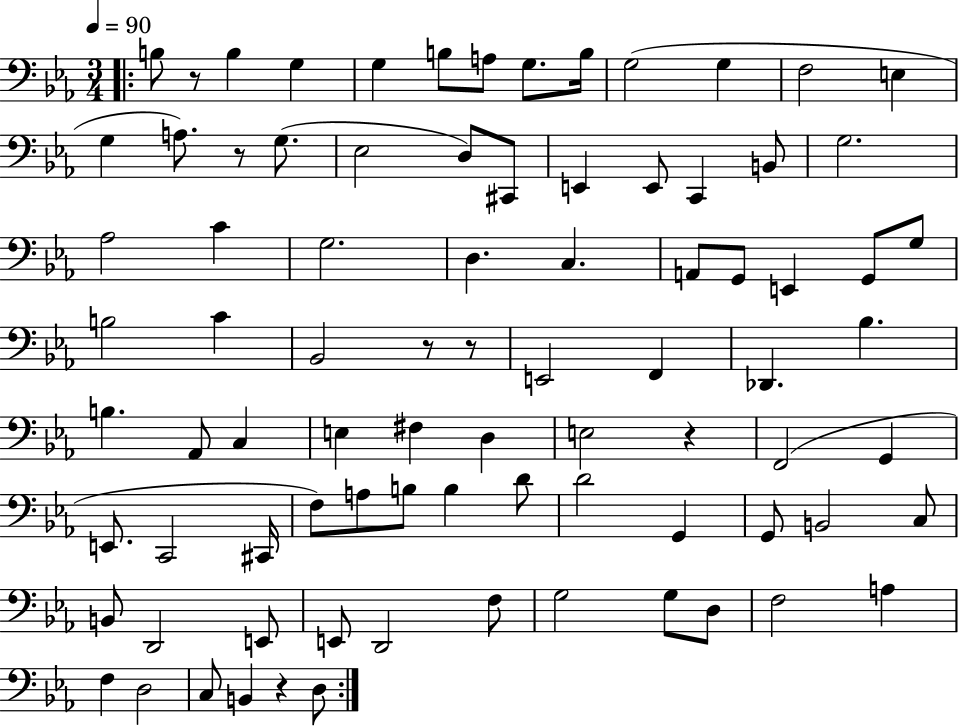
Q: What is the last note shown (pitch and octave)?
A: D3